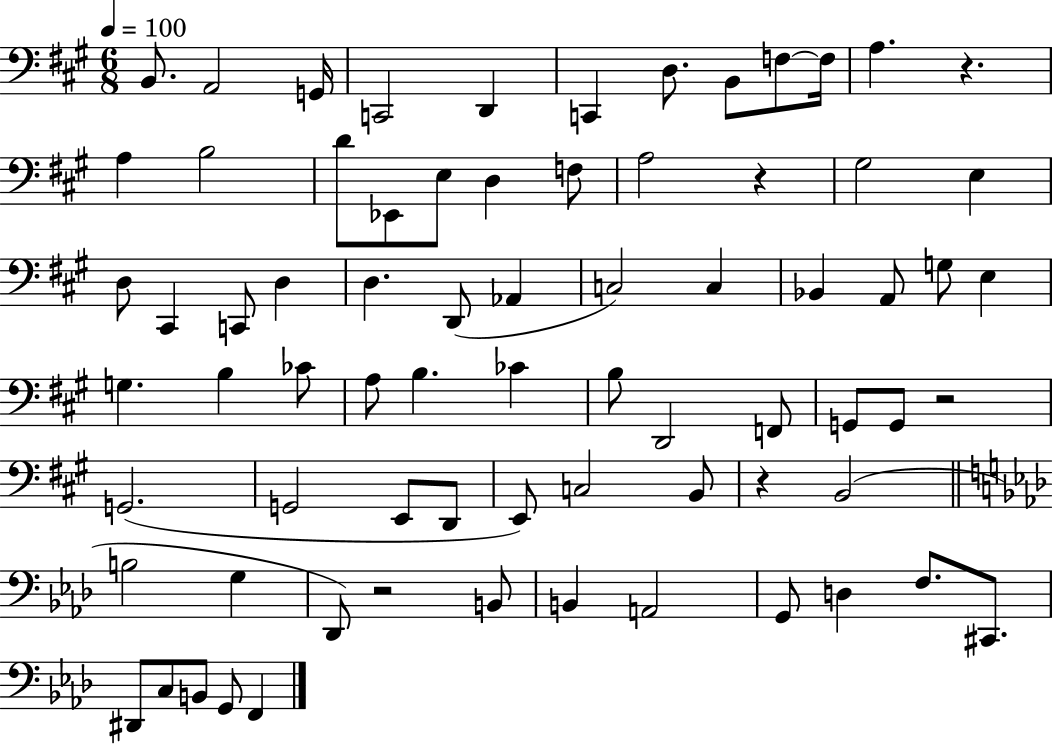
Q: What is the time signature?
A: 6/8